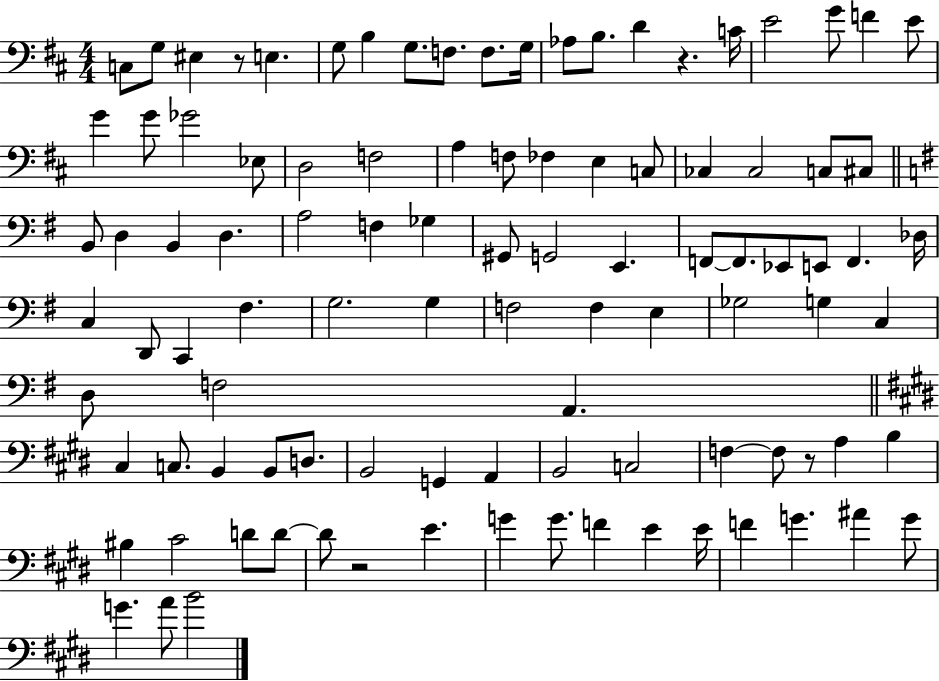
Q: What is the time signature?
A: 4/4